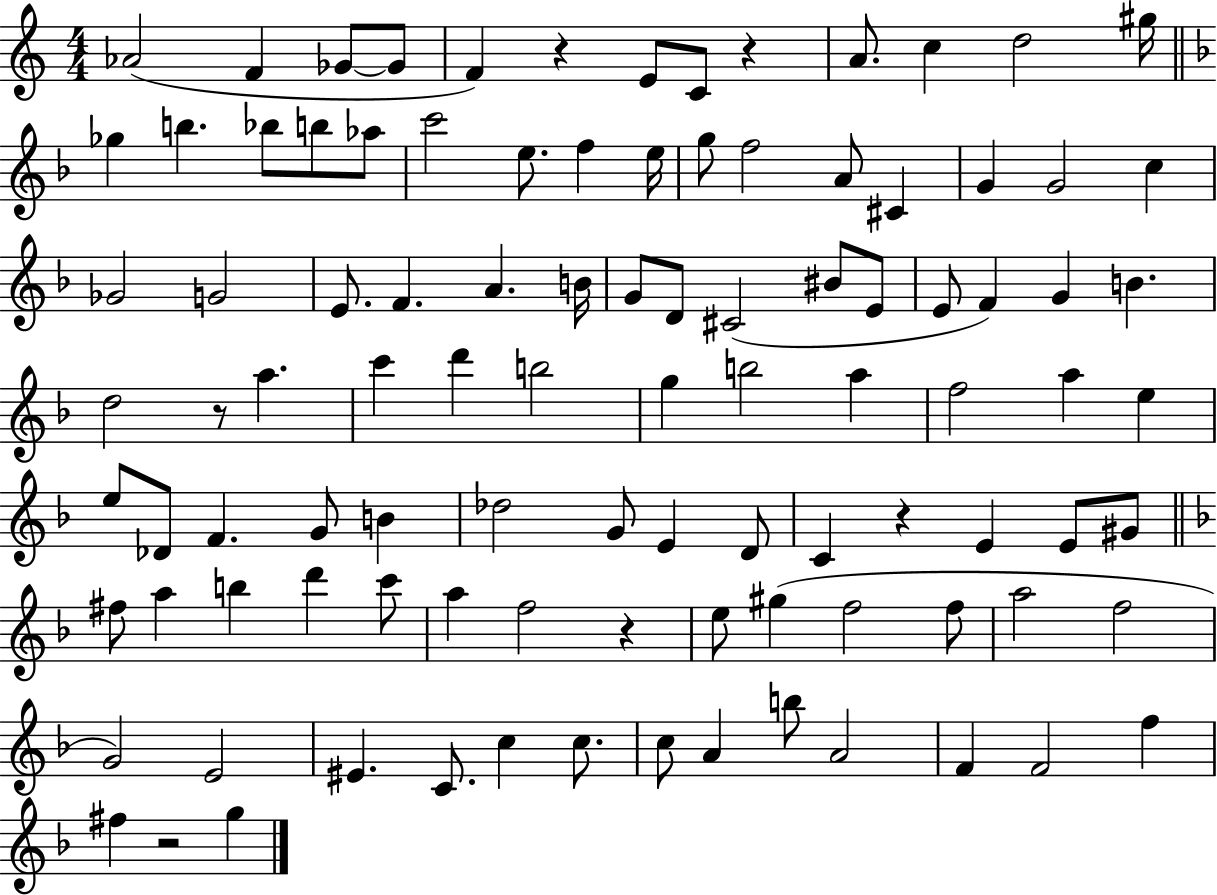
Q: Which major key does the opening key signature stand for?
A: C major